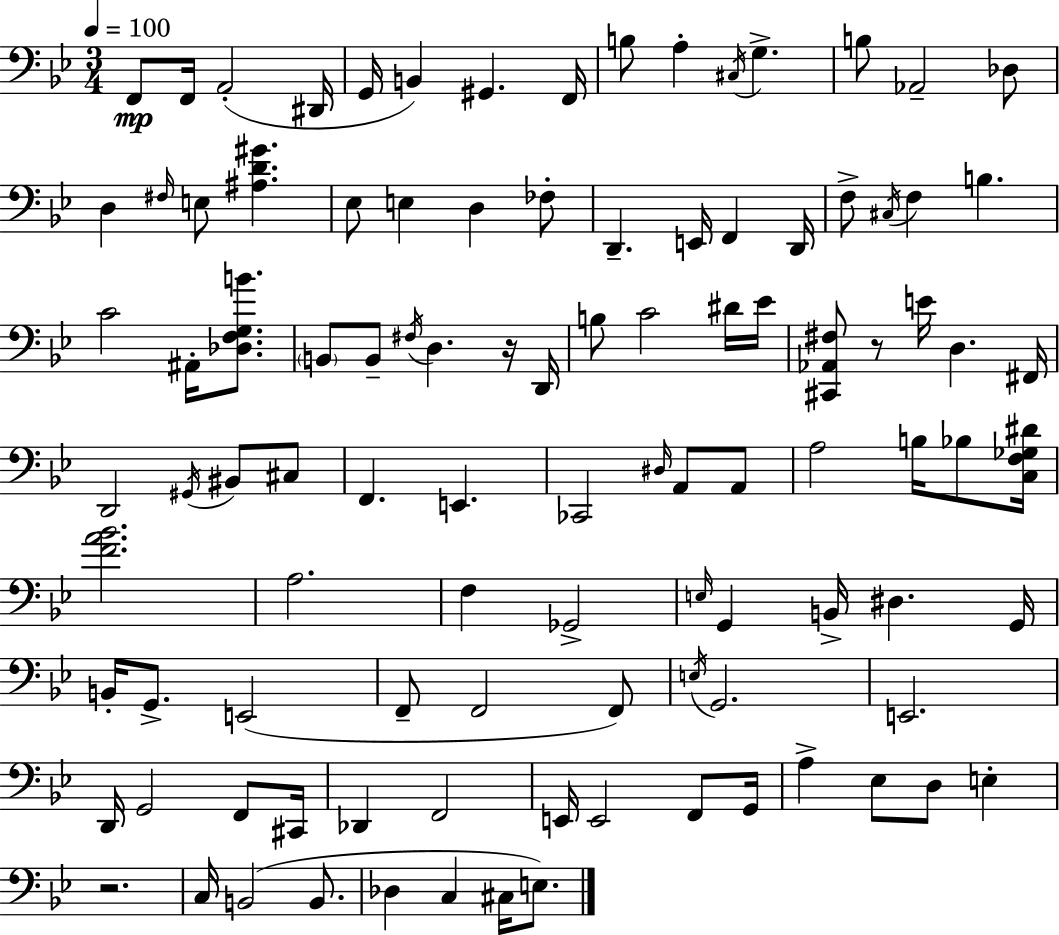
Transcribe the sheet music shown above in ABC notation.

X:1
T:
M:3/4
L:1/8
Q:1/4=100
K:Bb clef=bass
!mp!F,, F,,/2 (.A,,4 ^D,,/2 | G,,/2 =B,,2) ^G,,3 F,,/2 | =B, .A,2 {/^C,/2} !accent!G,3 | =B, !tenuto!_A,,4 _D, |
D,2 {^F,/2} =E, [^A,D^G]3 | E, =E,2 D,2 ._F, | !tenuto!D,,3 =E,,/2 F,,2 D,,/2 | !accent!F, {/^C,/2} F,2 =B,3 |
C4 .^A,,/2 [_D,F,G,=B]3/2 | =B,, !tenuto!=B,, {/^F,/2} D,3 z/2 D,,/2 | =B, C4 ^D/2 E/2 | [^C,,_A,,^F,] z =E/2 D,3 ^F,,/2 |
D,,4 {/^G,,/2} ^B,, ^C, | F,,3 =E,,3 | _C,,4 {^D,/2} A,, A,, | A,4 =B,/2 _B, [C,F,_G,^D]/2 |
[FAB]6 | A,6 | F,2 !accent!_G,,4 | {=E,/2} G,,2 !accent!=B,,/2 ^D,3 G,,/2 |
.=B,,/2 !accent!G,,3/2 (=E,,4 | !tenuto!F,, F,,4 F,,) | {/=E,/2} G,,6 | =E,,6 |
D,,/2 G,,4 F,, ^C,,/2 | _D,,2 F,,4 | =E,,/2 =E,,4 F,, G,,/2 | !accent!A,2 E, D, .=E,2 |
z6 | C,/2 (=B,,4 =B,,3/2 | _D,2 C,2 ^C,/2 =E,3/2) |]